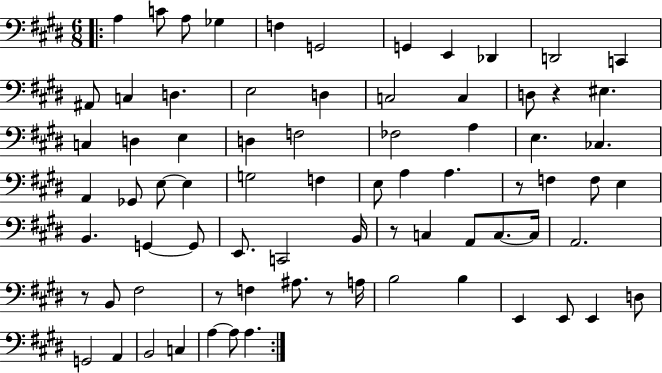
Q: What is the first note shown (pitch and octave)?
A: A3